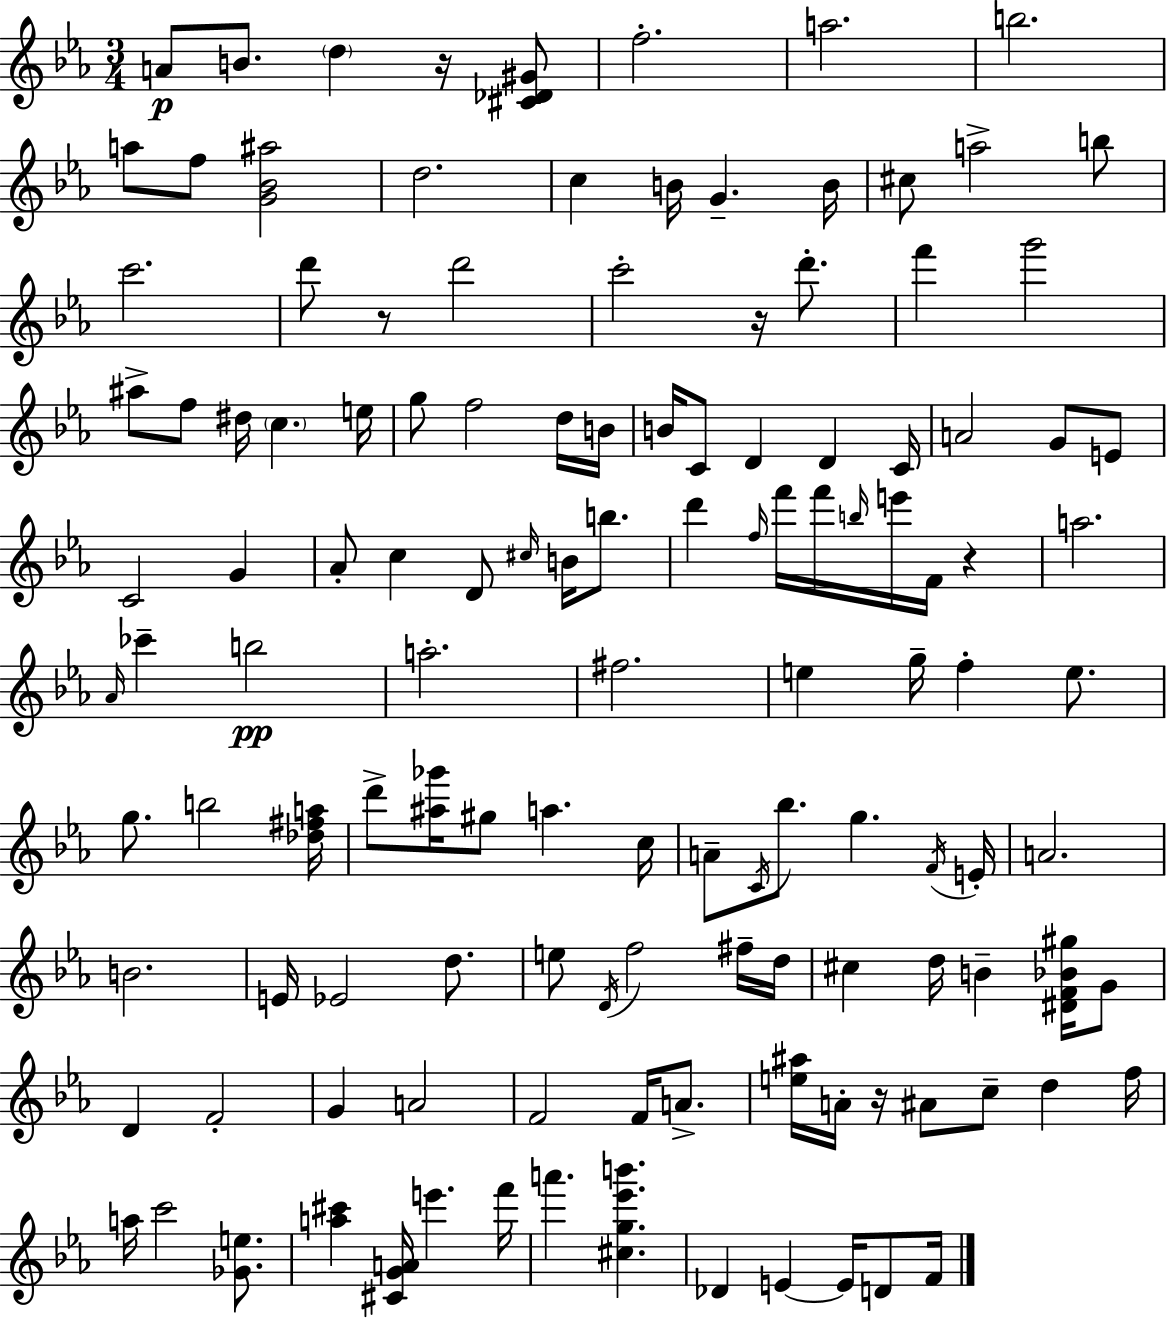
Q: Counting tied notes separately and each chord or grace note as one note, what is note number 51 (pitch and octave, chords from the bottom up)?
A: D6